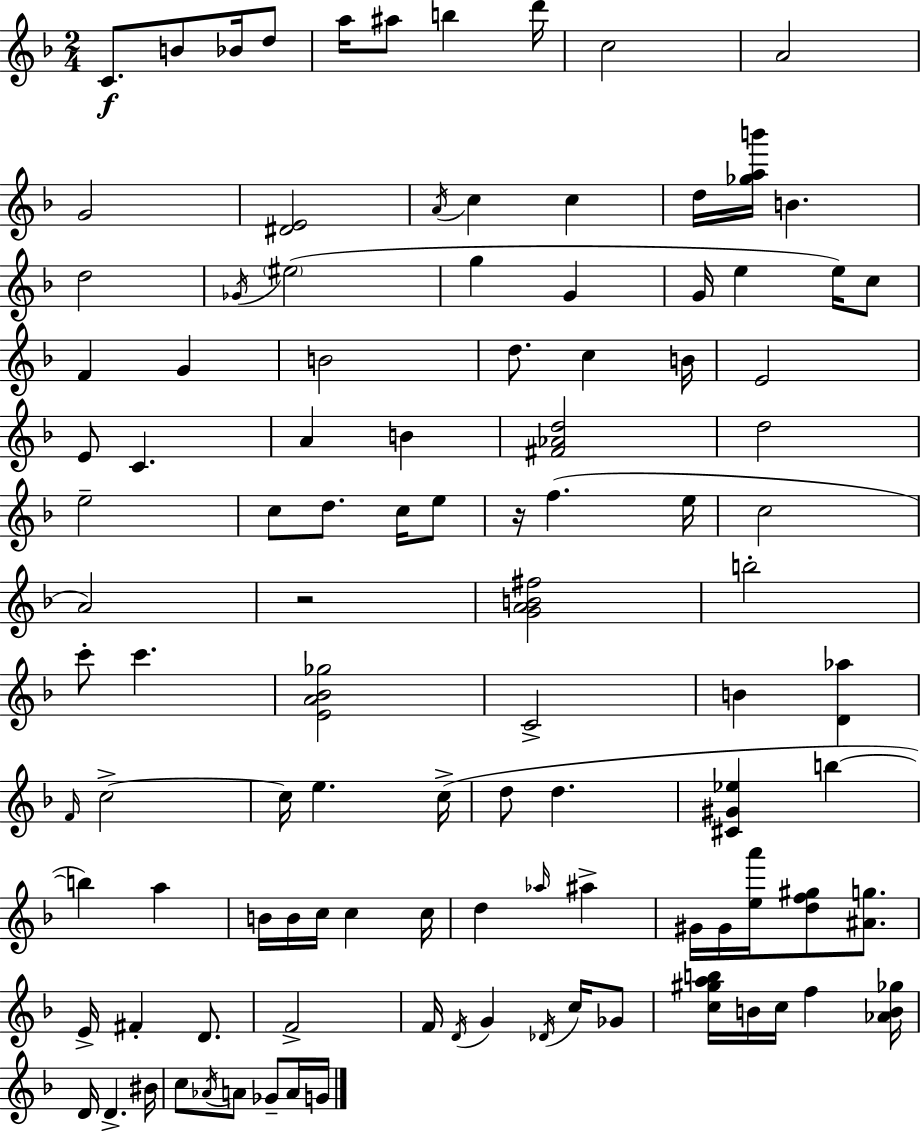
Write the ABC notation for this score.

X:1
T:
M:2/4
L:1/8
K:F
!f!C3/2 =B _B/2 d | a/2 ^a =b2 d'/2 | c4 | A4 |
G4 | [^DE]4 | {/A/2} c2 c2 | d/2 [_ga=b']/2 =B3 |
d4 | {/_G/2} (^e4 | g2 G2 | G/2 e2 e/2) c |
F2 G2 | =B4 | d3/2 c2 =B/2 | E4 |
E C3 | A2 =B2 | [^F_Ad]4 | d4 |
!tenuto!e4 | c d3/2 c/2 e | z/2 (f3 e/2 | c4 |
A4) | z4 | [GA=B^f]4 | .=b4 |
.c' c'3 | [EAB_g]4 | !accent!C4 | =B2 [D_a]2 |
{F/2} !accent!c4- | c/2 e3 (!accent!c/2 | d d3 | [^C^G_e]2 =b2- |
=b2) a2 | =B/2 =B/2 c/2 c2 c/2 | d2 {_a/2} !accent!^a2 | ^G/2 ^G/2 [ea']/2 [df^g] [^A=g]3/2 |
!accent!E/2 .^F2 D3/2 | !accent!F4 | F/2 {/D/2} G2 {/_D/2} c/2 _G | [c^ga=b]/2 =B/2 c/2 f2 [_A=B_g]/2 |
D/2 !accent!D3 ^B/2 | c {/_A/2} =A !tenuto!_G =A/2 =G/2 |]